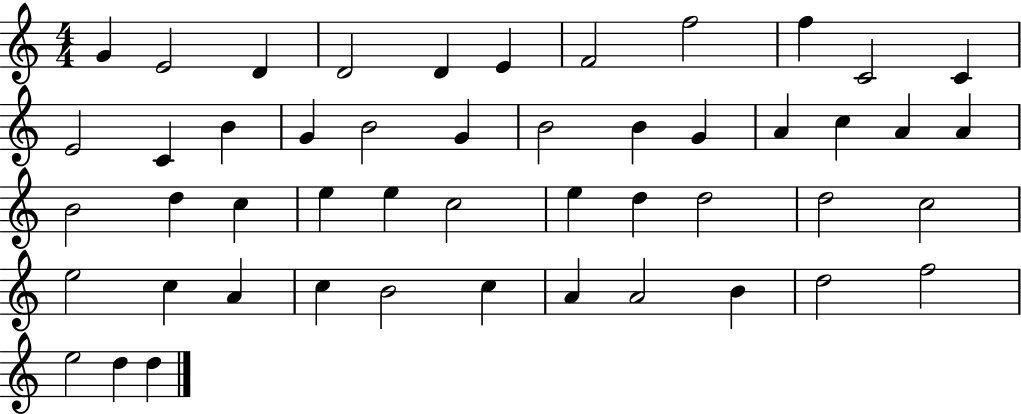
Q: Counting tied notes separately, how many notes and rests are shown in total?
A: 49